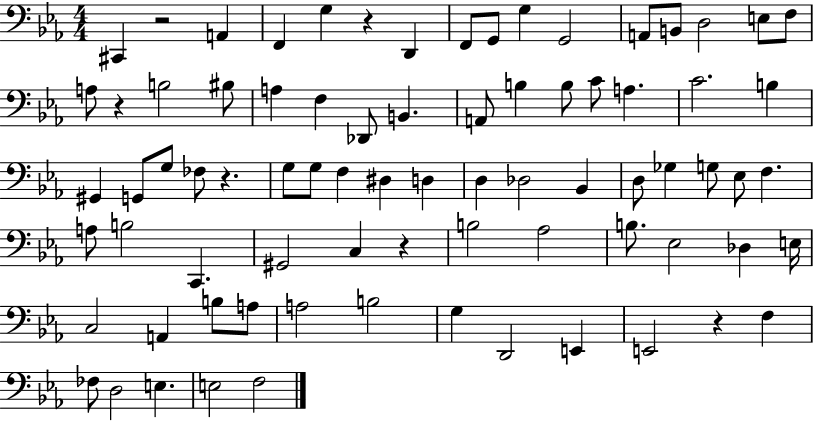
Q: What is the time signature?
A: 4/4